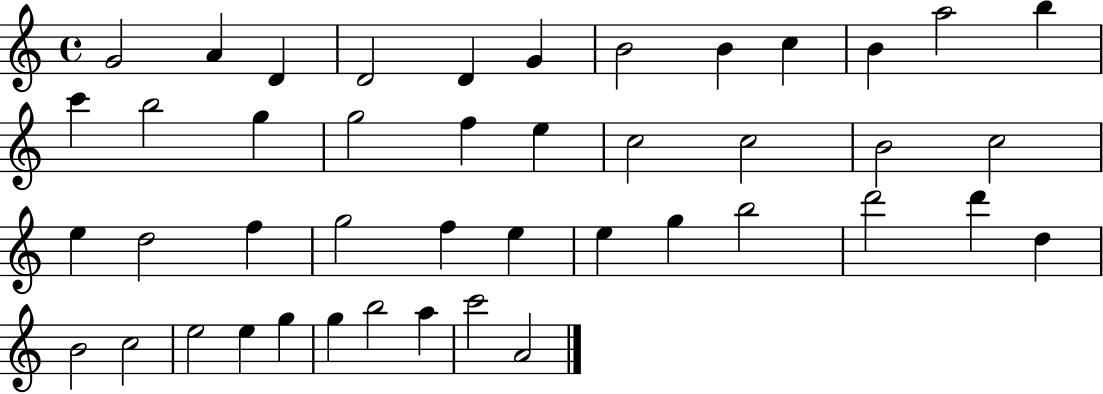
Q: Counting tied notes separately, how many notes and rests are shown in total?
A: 44